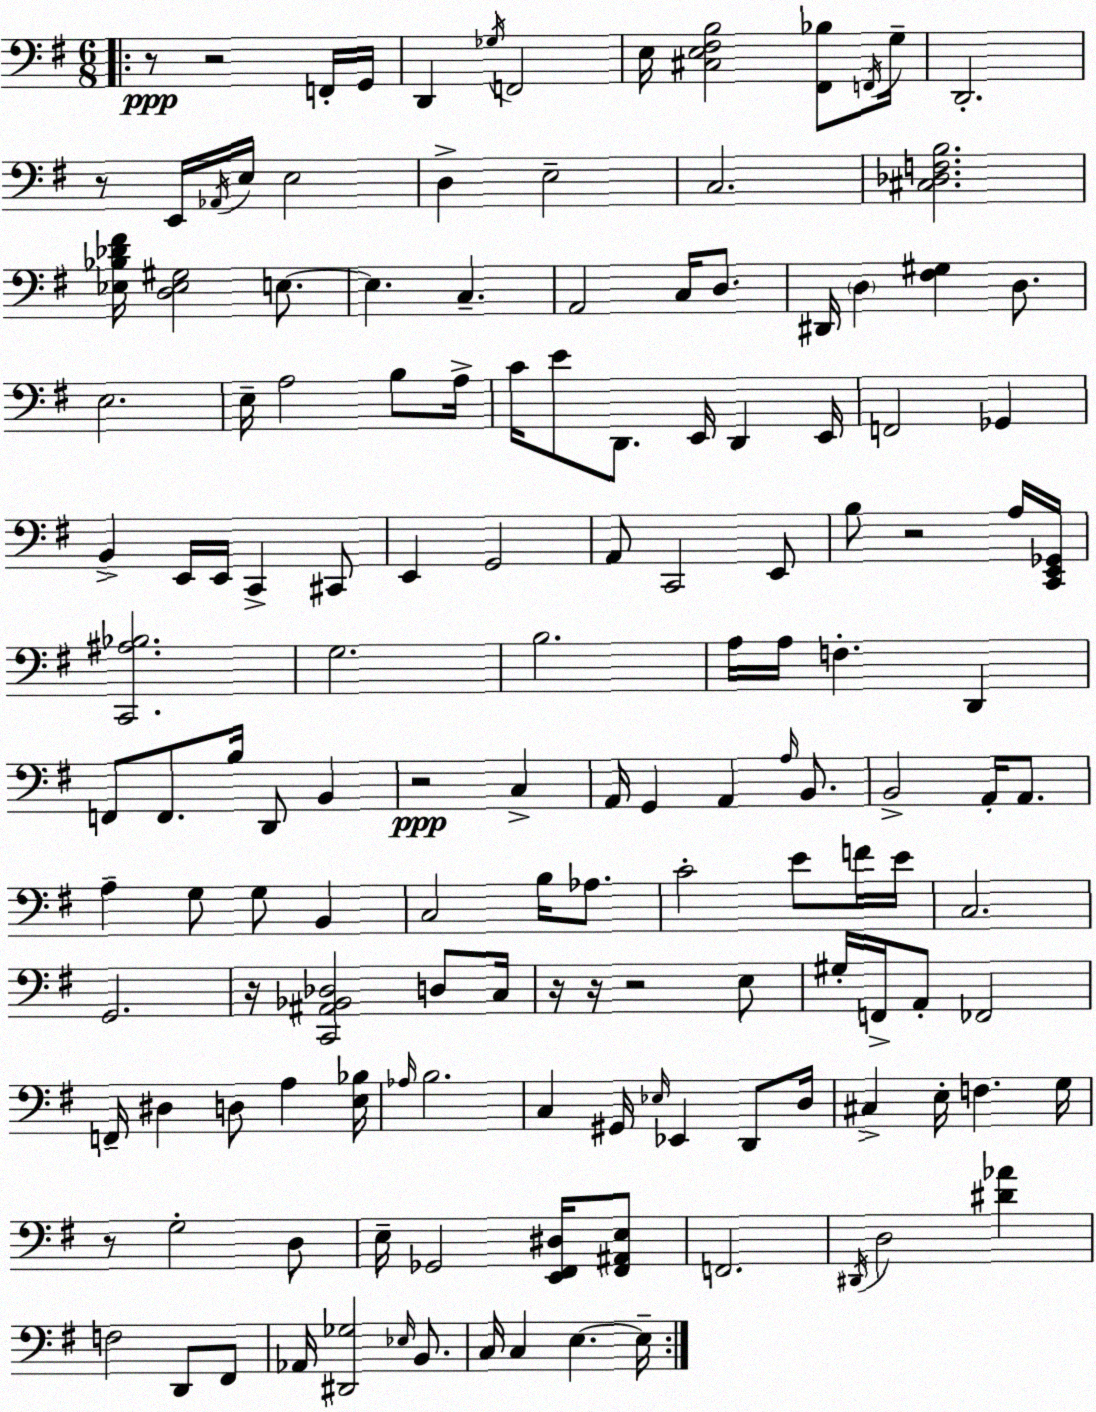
X:1
T:
M:6/8
L:1/8
K:G clef=bass
|: !ppp!z z4 .=F,,/2 G,,/2 | D,,2 {/_G,/2} =F,,4 | E,/2 [^C,E,F,B,]4 [F,,_B,] {/=F,,/2} !tenuto!G,/2 | .D,,6 |
z E,,/2 {/_A,,/2} E,/2 E,4 | !accent!D,2 !tenuto!E,4 | C,6 | [^C,_D,=F,B,]6 |
[_E,_B,_DF]/2 [=D,_E,^G,]4 =E,3/2- | E,3 !tenuto!C,3 | A,,4 C,/2 D,3/2 | ^D,,/2 =D,2 [F,^G,]2 =D,3/2 |
E,6 | !tenuto!E,/2 A,4 B, !accent!A,/2 | C/2 E D,,3/2 E,,/2 D,,2 E,,/2 | =F,,4 _G,,2 |
!accent!B,,2 E,,/2 E,,/2 !accent!C,,2 ^C,, | E,,2 G,,4 | A,, C,,4 E,, | B, z4 A,/2 [C,,E,,_G,,]/2 |
[C,,^A,_B,]6 | G,6 | B,6 | A,/2 A,/2 .=F,3 D,,2 |
=F,, =F,,3/2 B,/2 D,, B,,2 | !ppp!z4 !accent!C,2 | A,,/2 G,,2 A,,2 {A,/2} B,,3/2 | !accent!B,,4 .A,,/2 A,,3/2 |
!tenuto!A,2 G, G, B,,2 | C,4 B,/2 _A,3/2 | .C4 E =F/2 E/2 | C,6 |
G,,6 | z/2 [C,,^A,,_B,,_D,]4 =D, C,/2 | z/2 z/2 z4 E, | .^G,/2 !accent!=F,,/2 .A,, _F,,4 |
!tenuto!=F,,/2 ^D,2 =D, A,2 [E,_B,]/2 | {_A,/2} B,6 | C,2 ^G,,/2 {_E,/2} _E,,2 D,, D,/2 | !accent!^C,2 .E,/2 =F,3 G,/2 |
z .G,4 D, | !tenuto!E,/2 _G,,4 [E,,F,,^D,]/2 [F,,^A,,E,] | =F,,6 | {/^D,,/2} =D,4 [^D_A]2 |
=F,4 D,, ^F,, | _A,,/2 [^D,,_G,]4 {_E,/2} B,,3/2 | C,/2 C,2 E,3- !tenuto!E,/2 :|